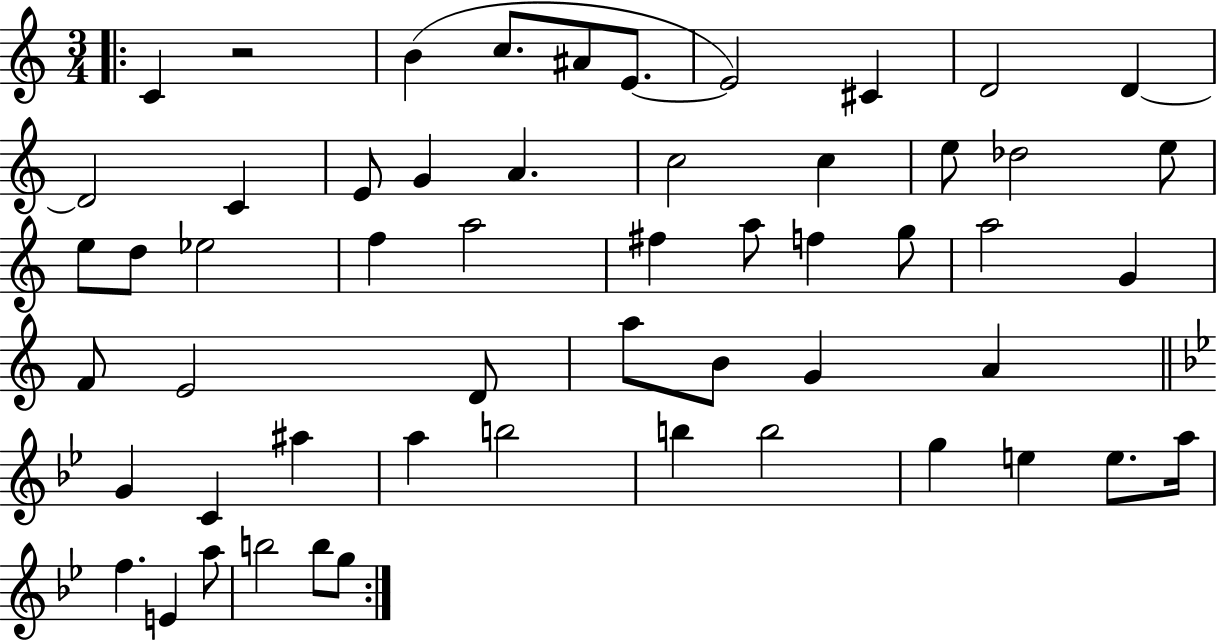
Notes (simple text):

C4/q R/h B4/q C5/e. A#4/e E4/e. E4/h C#4/q D4/h D4/q D4/h C4/q E4/e G4/q A4/q. C5/h C5/q E5/e Db5/h E5/e E5/e D5/e Eb5/h F5/q A5/h F#5/q A5/e F5/q G5/e A5/h G4/q F4/e E4/h D4/e A5/e B4/e G4/q A4/q G4/q C4/q A#5/q A5/q B5/h B5/q B5/h G5/q E5/q E5/e. A5/s F5/q. E4/q A5/e B5/h B5/e G5/e